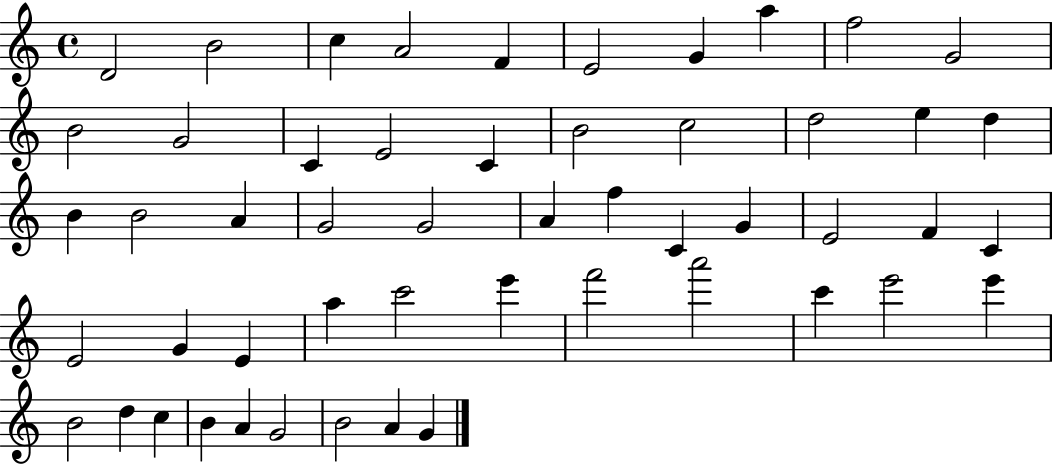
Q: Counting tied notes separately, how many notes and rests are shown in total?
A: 52